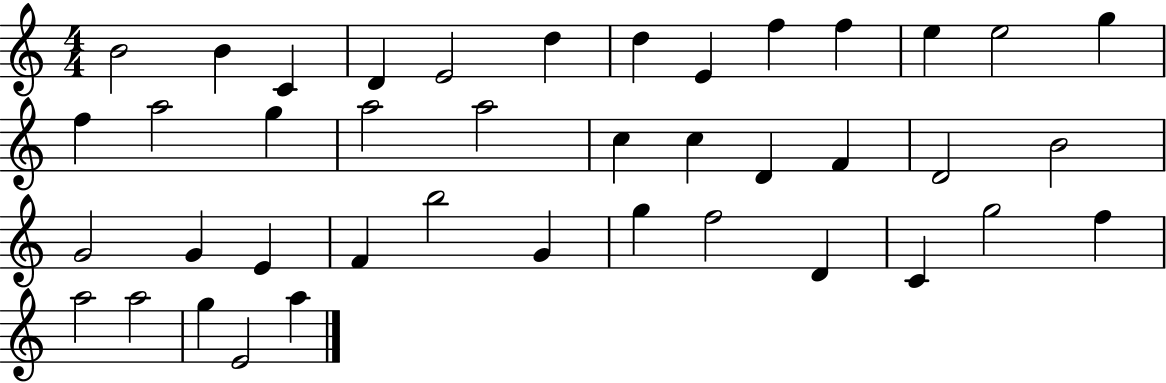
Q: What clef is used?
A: treble